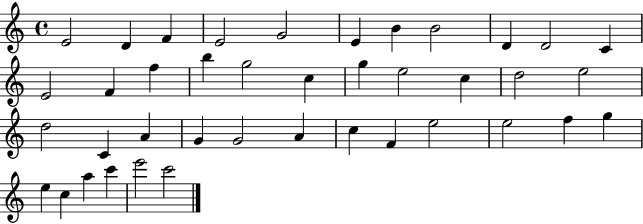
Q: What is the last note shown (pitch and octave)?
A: C6